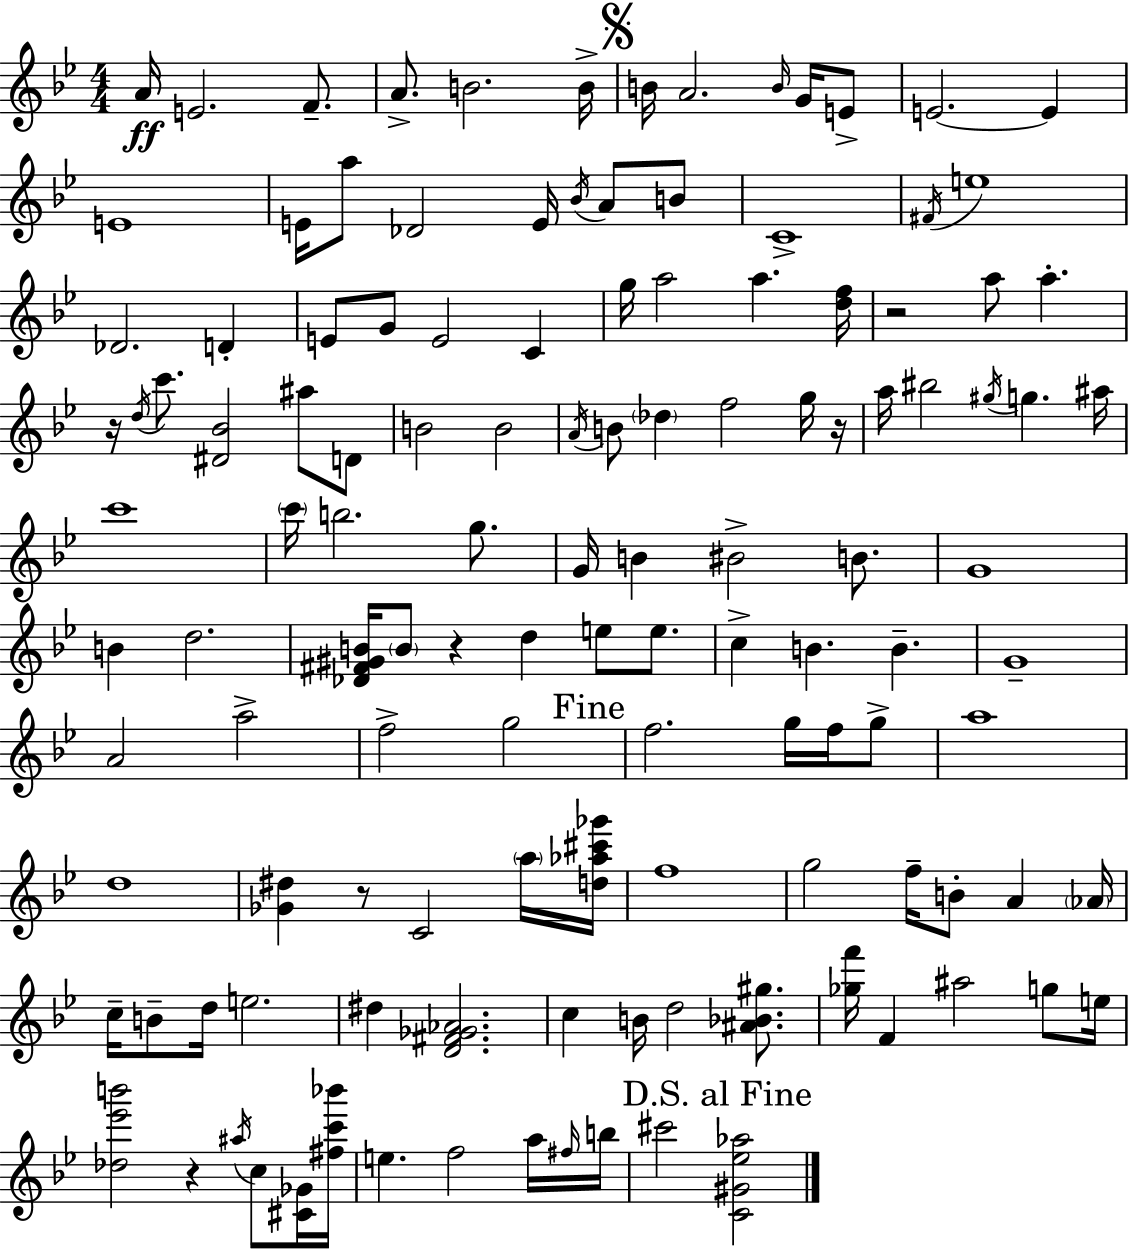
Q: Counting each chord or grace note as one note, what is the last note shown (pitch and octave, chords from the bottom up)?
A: [C4,G#4,Eb5,Ab5]